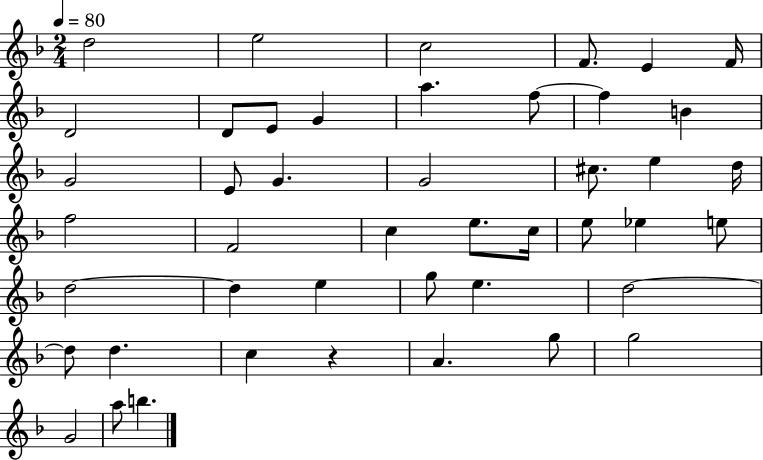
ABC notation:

X:1
T:
M:2/4
L:1/8
Q:1/4=80
K:F
d4 | e4 | c4 | F3/2 E2 F/2 |
D4 | D E G2 | a3 f- | f2 =B2 |
G4 | E G3 | G4 | ^c3/2 e2 d/2 |
f4 | F4 | c2 e3/2 c/2 | e _e2 =e |
d4- | d2 e2 | g e3 | d4- |
d d3 | c2 z2 | A3 g | g4 |
G4 | a =b3 |]